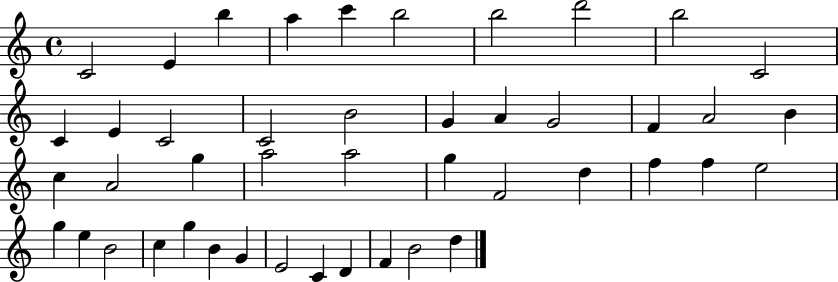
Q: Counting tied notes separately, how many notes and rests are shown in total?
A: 45